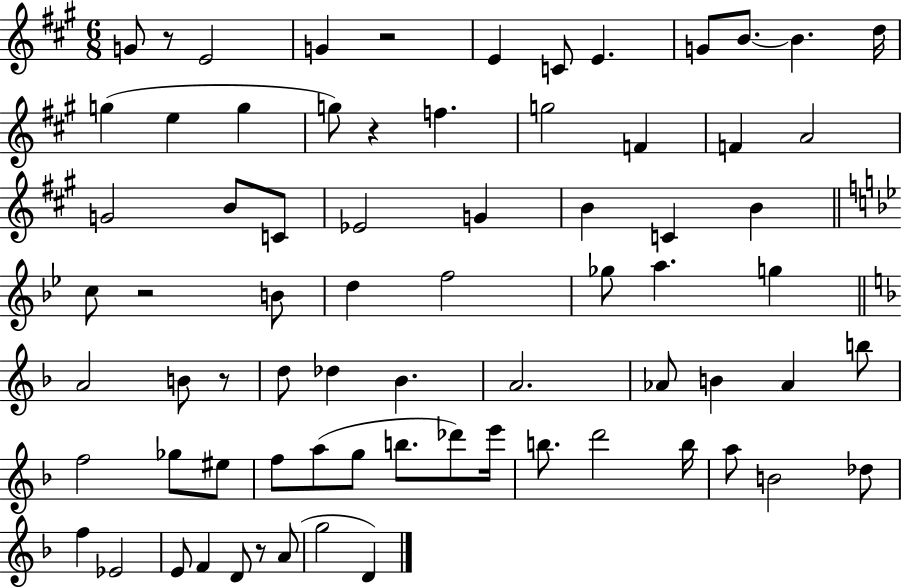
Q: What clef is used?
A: treble